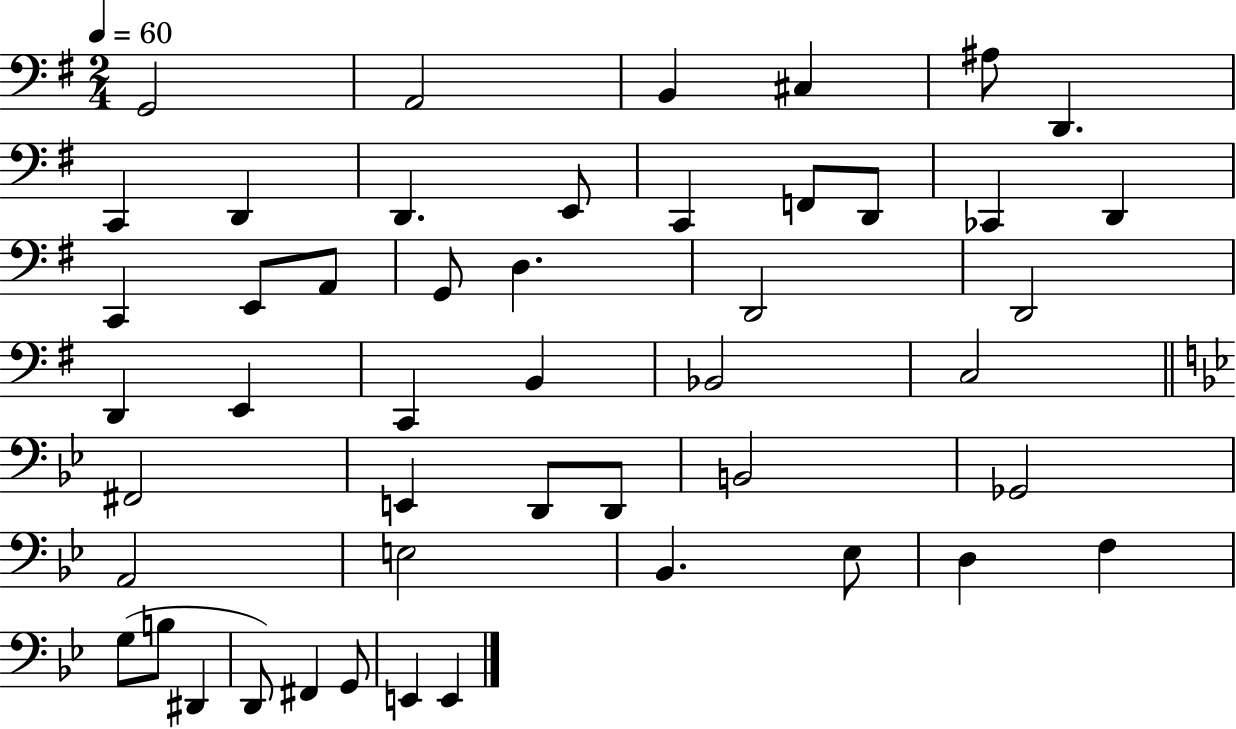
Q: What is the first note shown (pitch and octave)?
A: G2